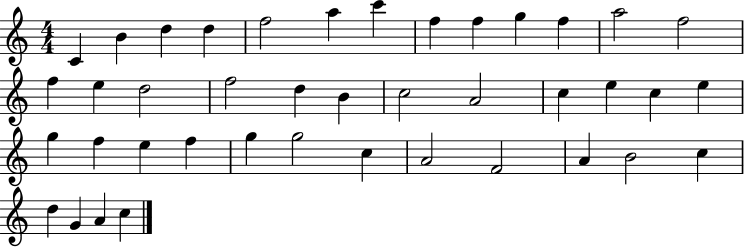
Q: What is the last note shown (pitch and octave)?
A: C5